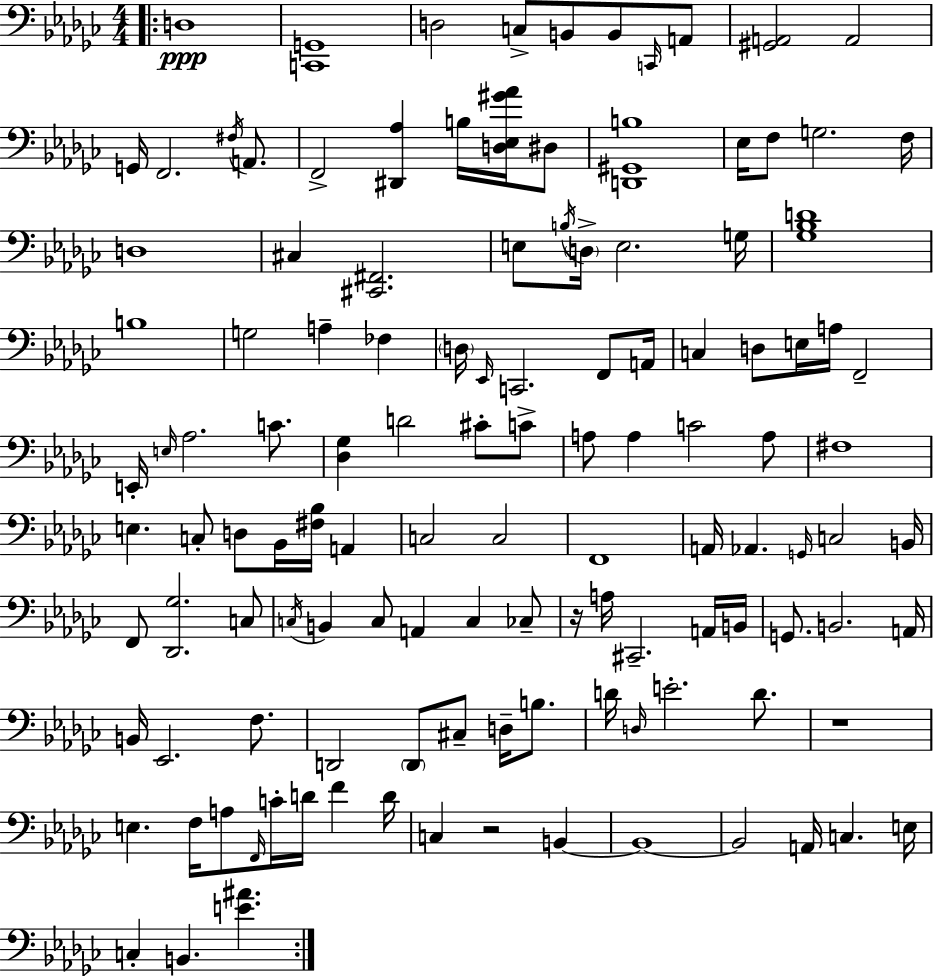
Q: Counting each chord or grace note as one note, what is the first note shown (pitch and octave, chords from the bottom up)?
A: D3